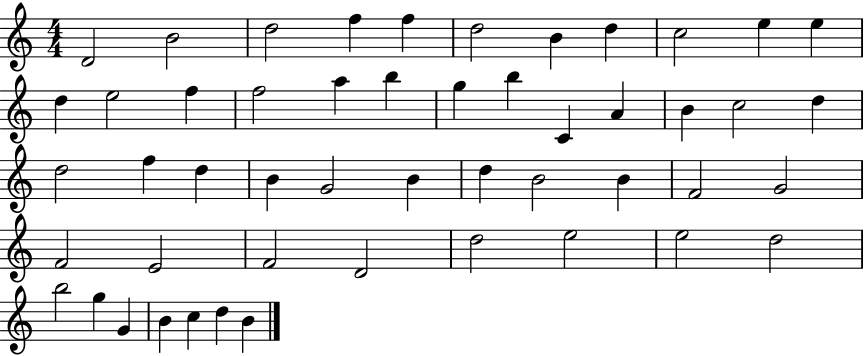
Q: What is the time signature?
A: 4/4